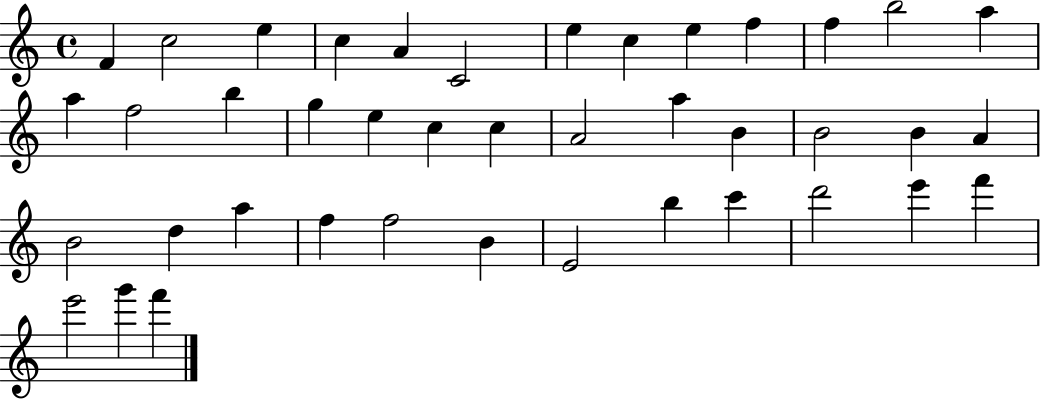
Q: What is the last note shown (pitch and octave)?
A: F6